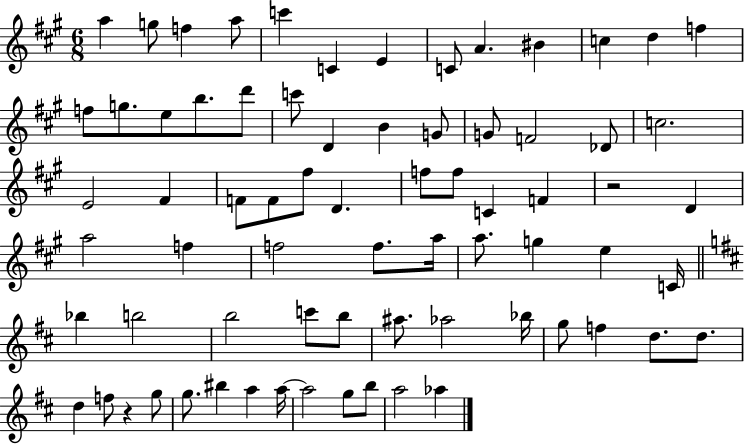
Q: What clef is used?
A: treble